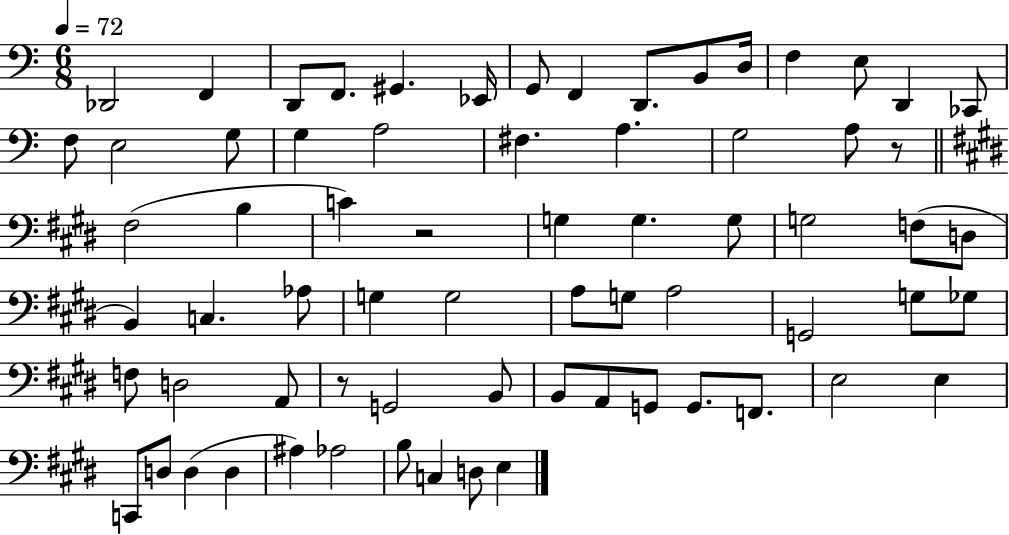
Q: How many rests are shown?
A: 3